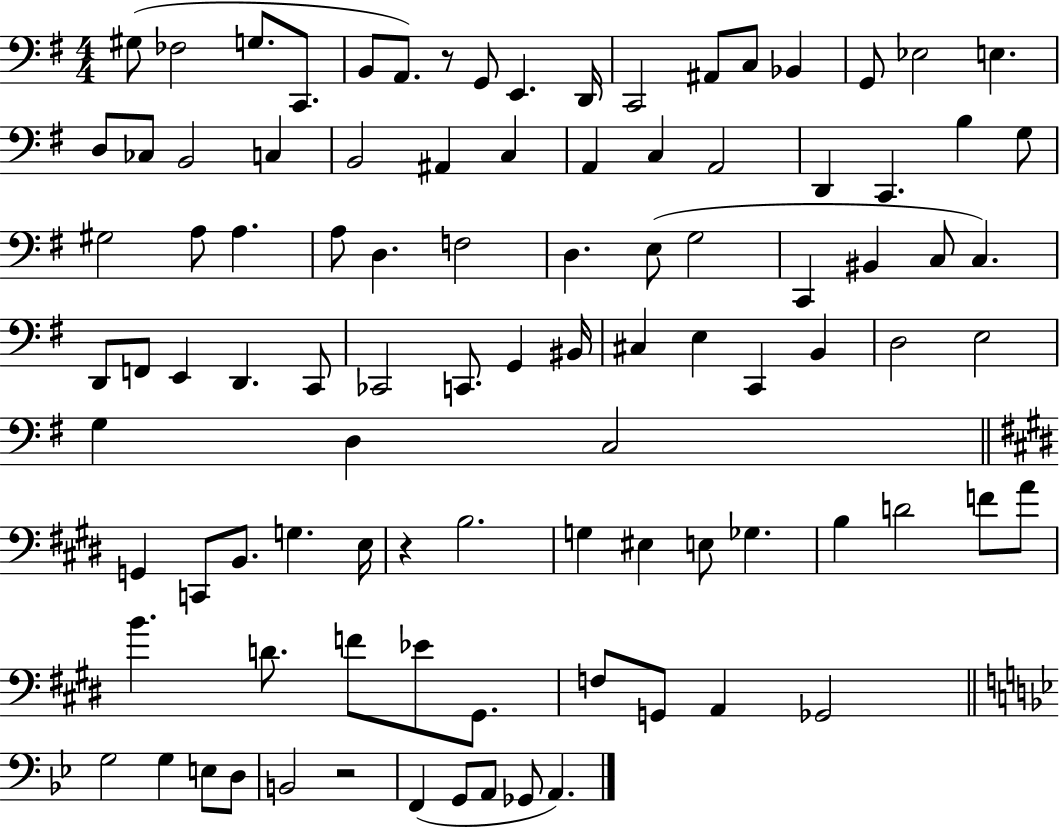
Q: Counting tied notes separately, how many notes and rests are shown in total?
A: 97